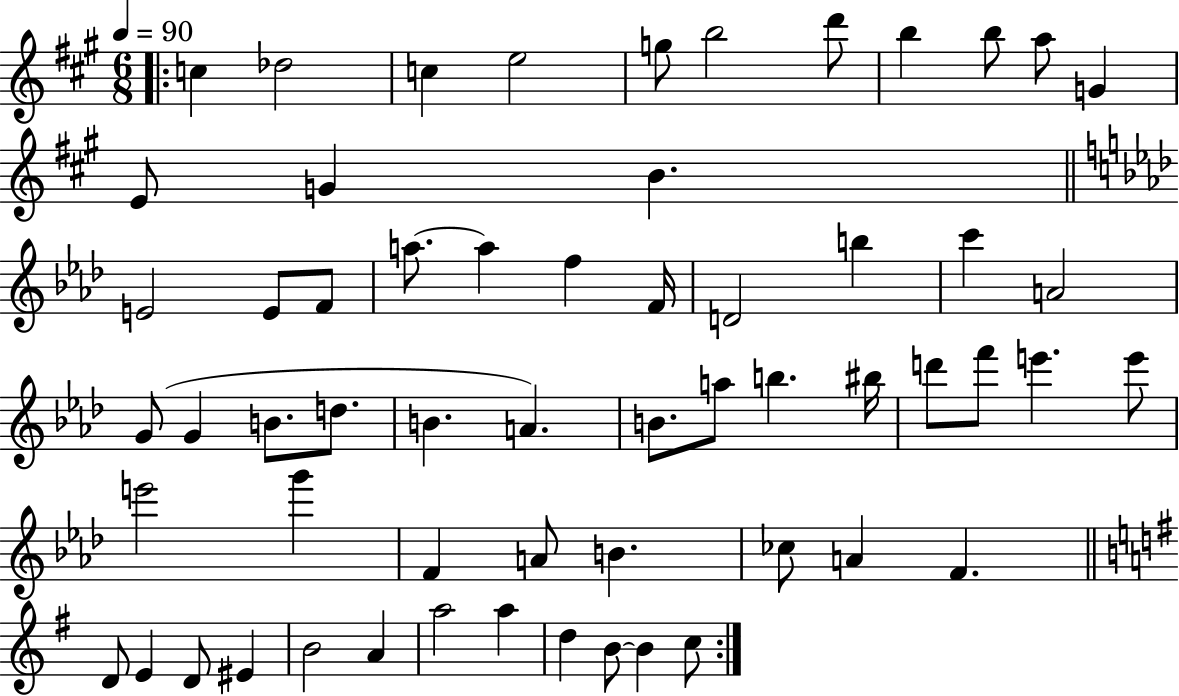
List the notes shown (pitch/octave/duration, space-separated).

C5/q Db5/h C5/q E5/h G5/e B5/h D6/e B5/q B5/e A5/e G4/q E4/e G4/q B4/q. E4/h E4/e F4/e A5/e. A5/q F5/q F4/s D4/h B5/q C6/q A4/h G4/e G4/q B4/e. D5/e. B4/q. A4/q. B4/e. A5/e B5/q. B#5/s D6/e F6/e E6/q. E6/e E6/h G6/q F4/q A4/e B4/q. Cb5/e A4/q F4/q. D4/e E4/q D4/e E#4/q B4/h A4/q A5/h A5/q D5/q B4/e B4/q C5/e